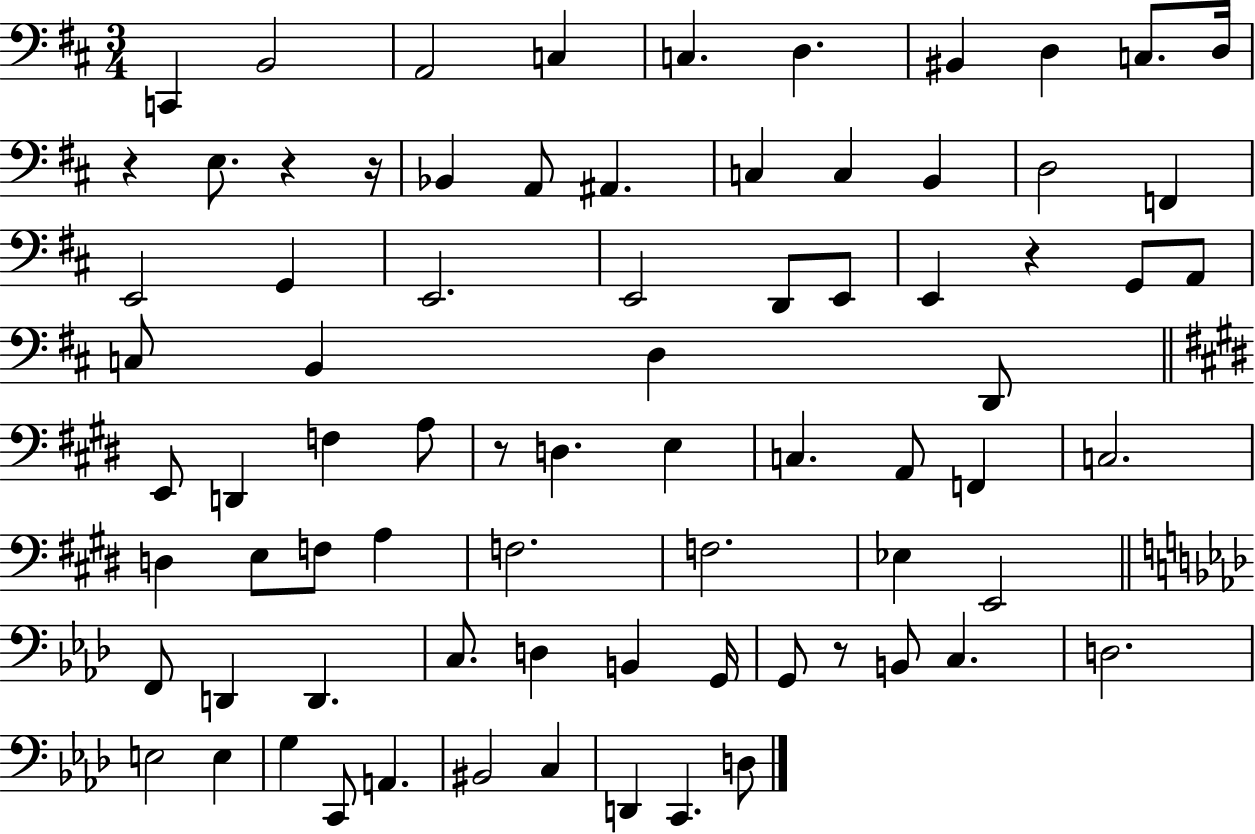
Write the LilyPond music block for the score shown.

{
  \clef bass
  \numericTimeSignature
  \time 3/4
  \key d \major
  c,4 b,2 | a,2 c4 | c4. d4. | bis,4 d4 c8. d16 | \break r4 e8. r4 r16 | bes,4 a,8 ais,4. | c4 c4 b,4 | d2 f,4 | \break e,2 g,4 | e,2. | e,2 d,8 e,8 | e,4 r4 g,8 a,8 | \break c8 b,4 d4 d,8 | \bar "||" \break \key e \major e,8 d,4 f4 a8 | r8 d4. e4 | c4. a,8 f,4 | c2. | \break d4 e8 f8 a4 | f2. | f2. | ees4 e,2 | \break \bar "||" \break \key f \minor f,8 d,4 d,4. | c8. d4 b,4 g,16 | g,8 r8 b,8 c4. | d2. | \break e2 e4 | g4 c,8 a,4. | bis,2 c4 | d,4 c,4. d8 | \break \bar "|."
}